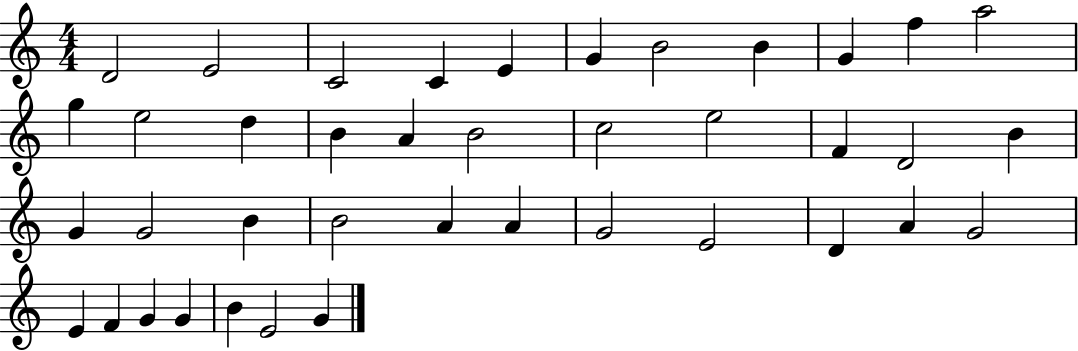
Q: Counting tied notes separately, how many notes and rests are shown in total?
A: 40